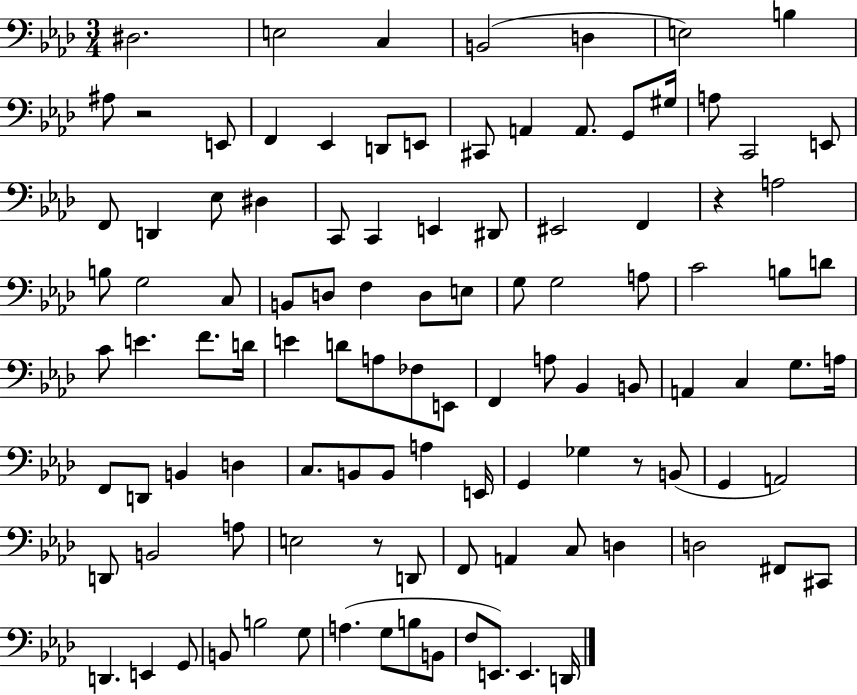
D#3/h. E3/h C3/q B2/h D3/q E3/h B3/q A#3/e R/h E2/e F2/q Eb2/q D2/e E2/e C#2/e A2/q A2/e. G2/e G#3/s A3/e C2/h E2/e F2/e D2/q Eb3/e D#3/q C2/e C2/q E2/q D#2/e E#2/h F2/q R/q A3/h B3/e G3/h C3/e B2/e D3/e F3/q D3/e E3/e G3/e G3/h A3/e C4/h B3/e D4/e C4/e E4/q. F4/e. D4/s E4/q D4/e A3/e Fb3/e E2/e F2/q A3/e Bb2/q B2/e A2/q C3/q G3/e. A3/s F2/e D2/e B2/q D3/q C3/e. B2/e B2/e A3/q E2/s G2/q Gb3/q R/e B2/e G2/q A2/h D2/e B2/h A3/e E3/h R/e D2/e F2/e A2/q C3/e D3/q D3/h F#2/e C#2/e D2/q. E2/q G2/e B2/e B3/h G3/e A3/q. G3/e B3/e B2/e F3/e E2/e. E2/q. D2/s